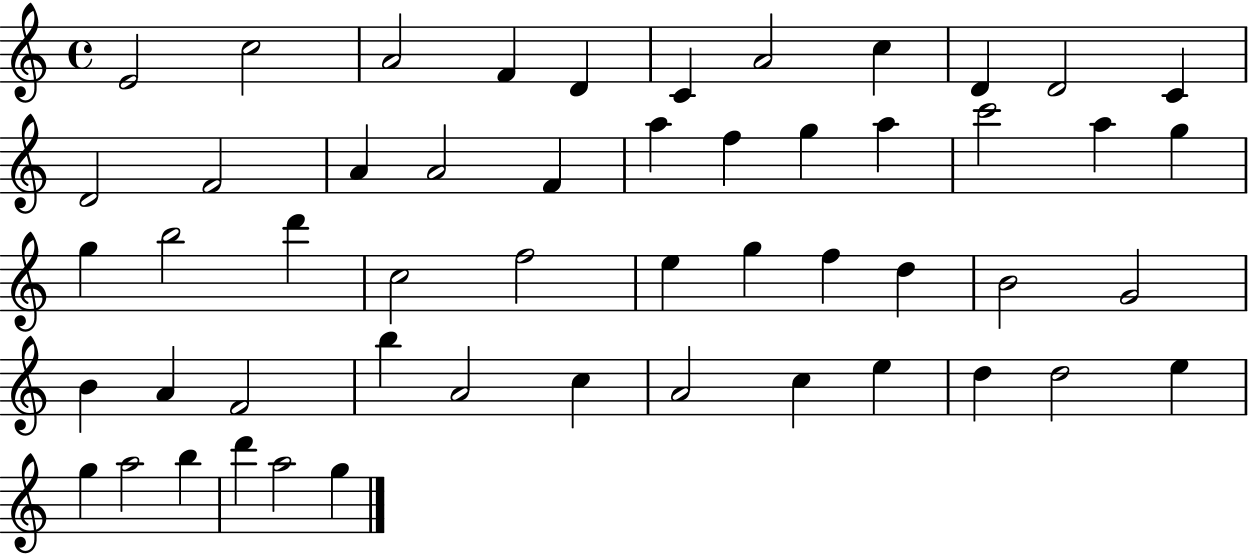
{
  \clef treble
  \time 4/4
  \defaultTimeSignature
  \key c \major
  e'2 c''2 | a'2 f'4 d'4 | c'4 a'2 c''4 | d'4 d'2 c'4 | \break d'2 f'2 | a'4 a'2 f'4 | a''4 f''4 g''4 a''4 | c'''2 a''4 g''4 | \break g''4 b''2 d'''4 | c''2 f''2 | e''4 g''4 f''4 d''4 | b'2 g'2 | \break b'4 a'4 f'2 | b''4 a'2 c''4 | a'2 c''4 e''4 | d''4 d''2 e''4 | \break g''4 a''2 b''4 | d'''4 a''2 g''4 | \bar "|."
}